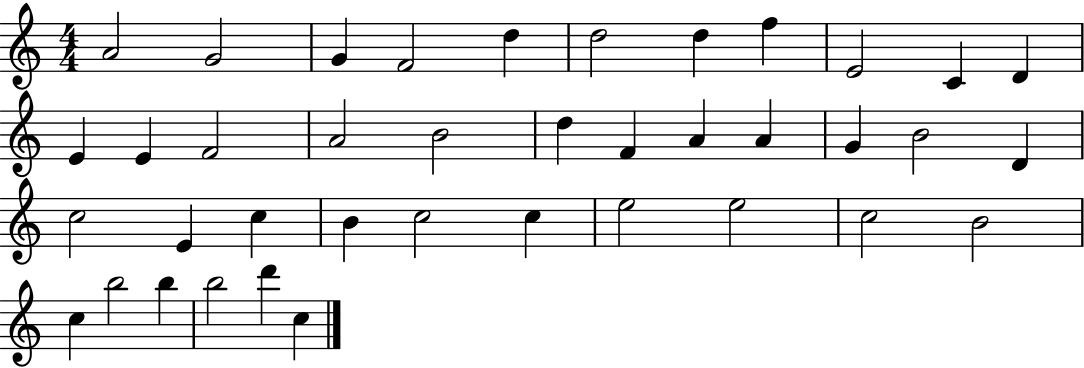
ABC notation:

X:1
T:
M:4/4
L:1/8
K:C
A4 G4 | G2 F4 d2 | d4 d2 f2 | E4 C2 D2 |
E2 E2 F4 | A4 B4 | d2 F2 A2 A2 | G2 B4 D2 |
c4 E2 c2 | B2 c4 c2 | e4 e4 | c4 B4 |
c2 b4 b2 | b4 d'2 c2 |]